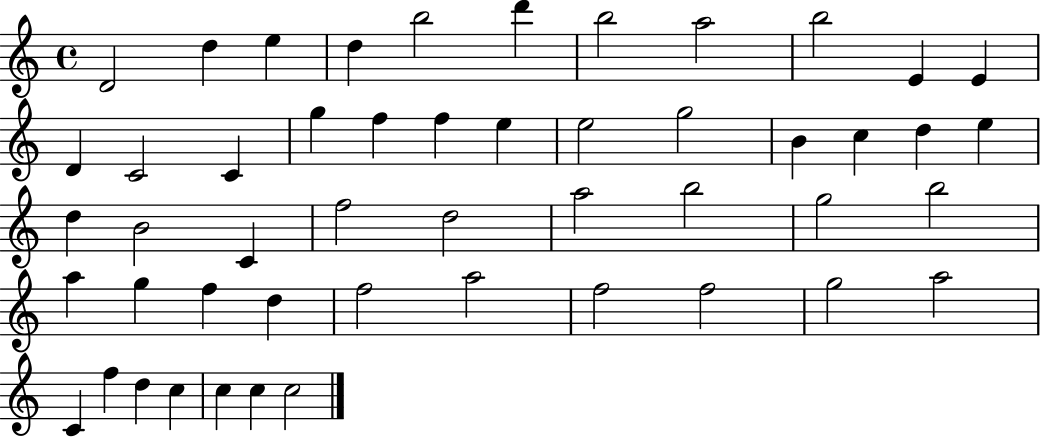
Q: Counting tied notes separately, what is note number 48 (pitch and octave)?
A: C5